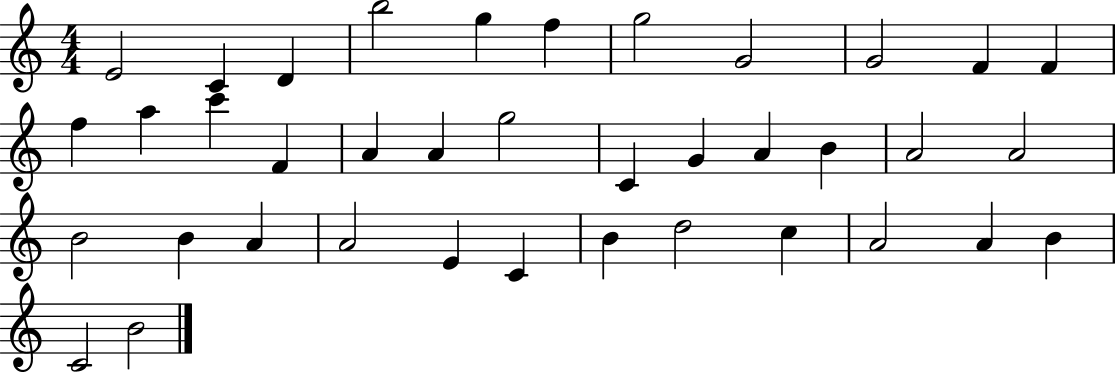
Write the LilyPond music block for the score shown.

{
  \clef treble
  \numericTimeSignature
  \time 4/4
  \key c \major
  e'2 c'4 d'4 | b''2 g''4 f''4 | g''2 g'2 | g'2 f'4 f'4 | \break f''4 a''4 c'''4 f'4 | a'4 a'4 g''2 | c'4 g'4 a'4 b'4 | a'2 a'2 | \break b'2 b'4 a'4 | a'2 e'4 c'4 | b'4 d''2 c''4 | a'2 a'4 b'4 | \break c'2 b'2 | \bar "|."
}